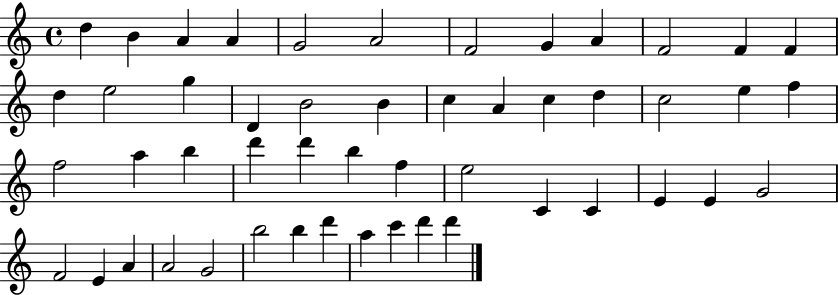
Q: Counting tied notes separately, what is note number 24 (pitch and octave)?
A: E5